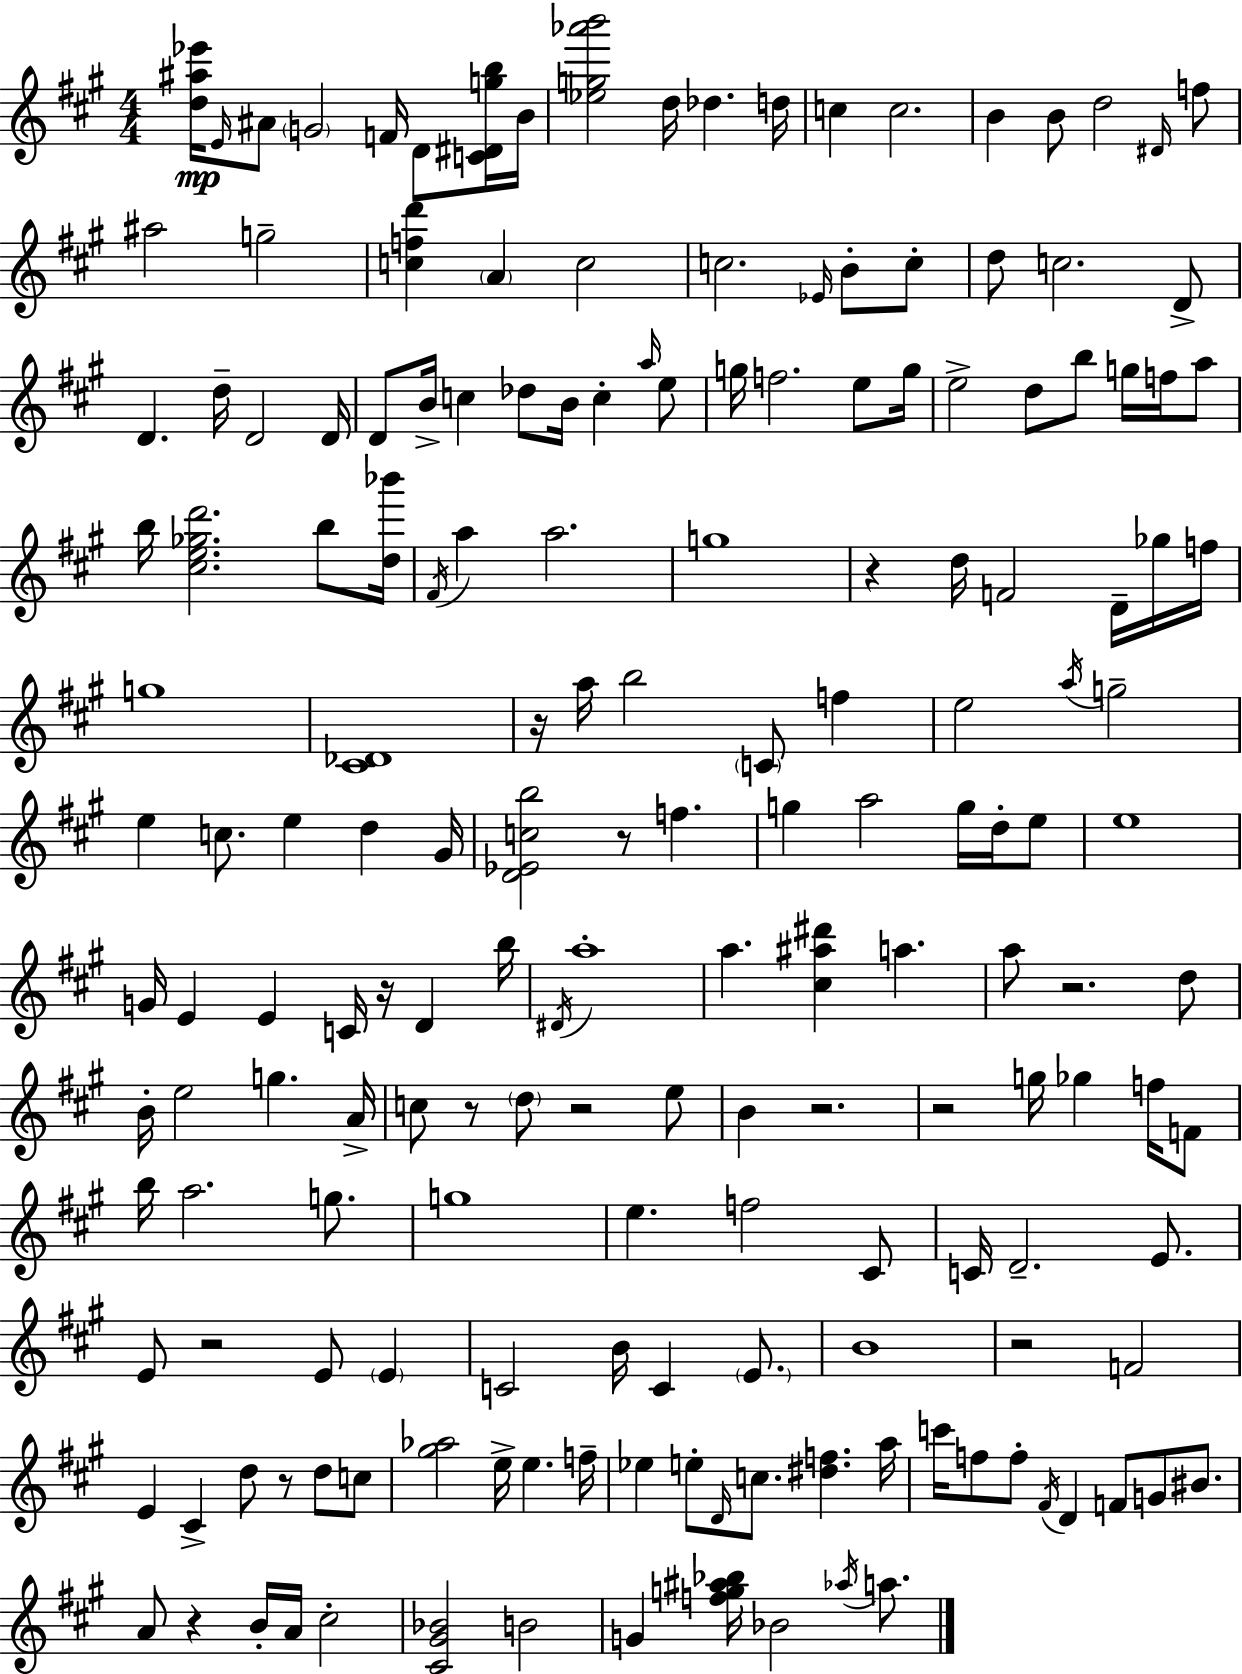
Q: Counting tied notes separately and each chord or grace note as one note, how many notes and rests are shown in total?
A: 179